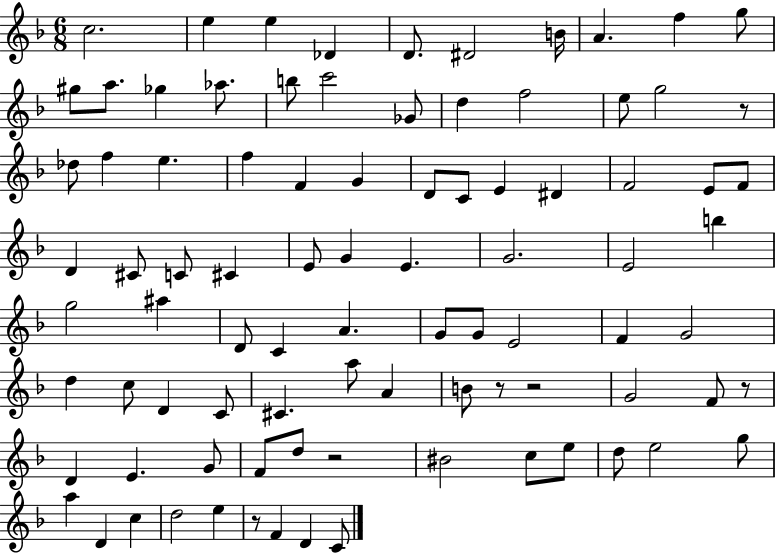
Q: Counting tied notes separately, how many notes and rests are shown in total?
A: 89